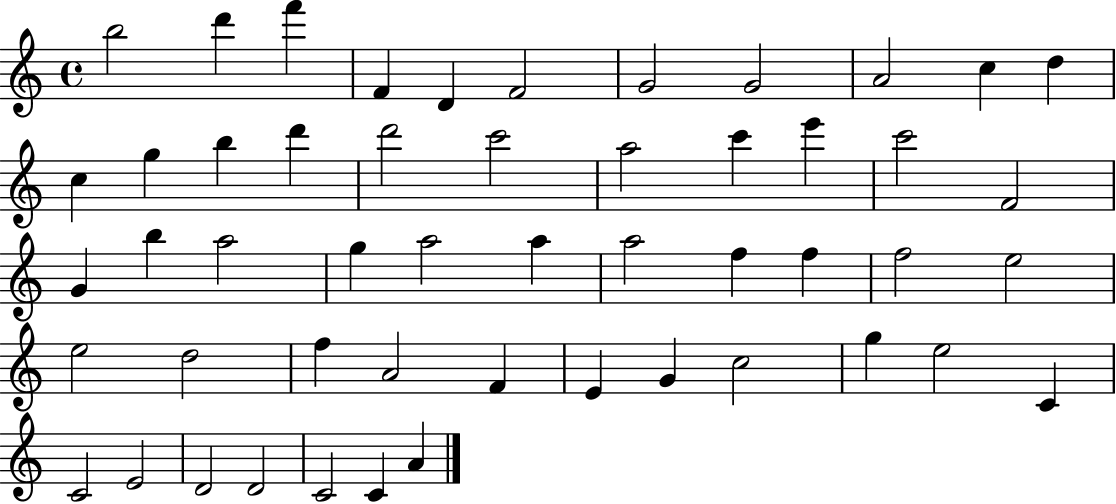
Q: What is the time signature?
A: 4/4